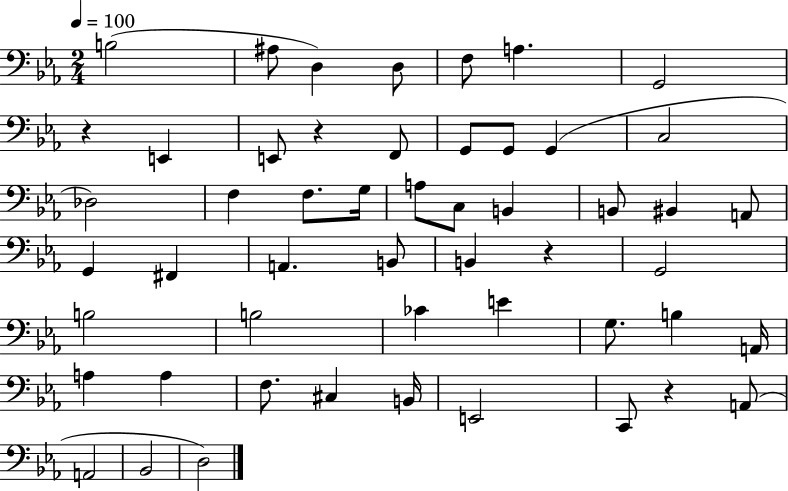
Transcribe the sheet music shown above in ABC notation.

X:1
T:
M:2/4
L:1/8
Q:1/4=100
K:Eb clef=bass
(=B,4 | ^A, D,2) D, | F, =A,3 | G,,4 |
z2 =E,,2 | =E,, z2 F,, | G,, G,, (G,,2 | C,4 |
_D,4) | F,2 F,3/2 G,/2 | =A, C, =B,,2 | =B,, ^B,,2 =A,, |
G,,2 ^F,,2 | =A,,3 =B,, | =B,,2 z2 | G,,4 |
=B,4 | =B,4 | _C2 =E2 | G,3/2 =B,2 =A,,/2 |
=A,2 =A,2 | F,3/2 ^C,2 =B,,/2 | =E,,4 | C,, z2 (=A,, |
=A,,4 | B,,4 | D,4) |]